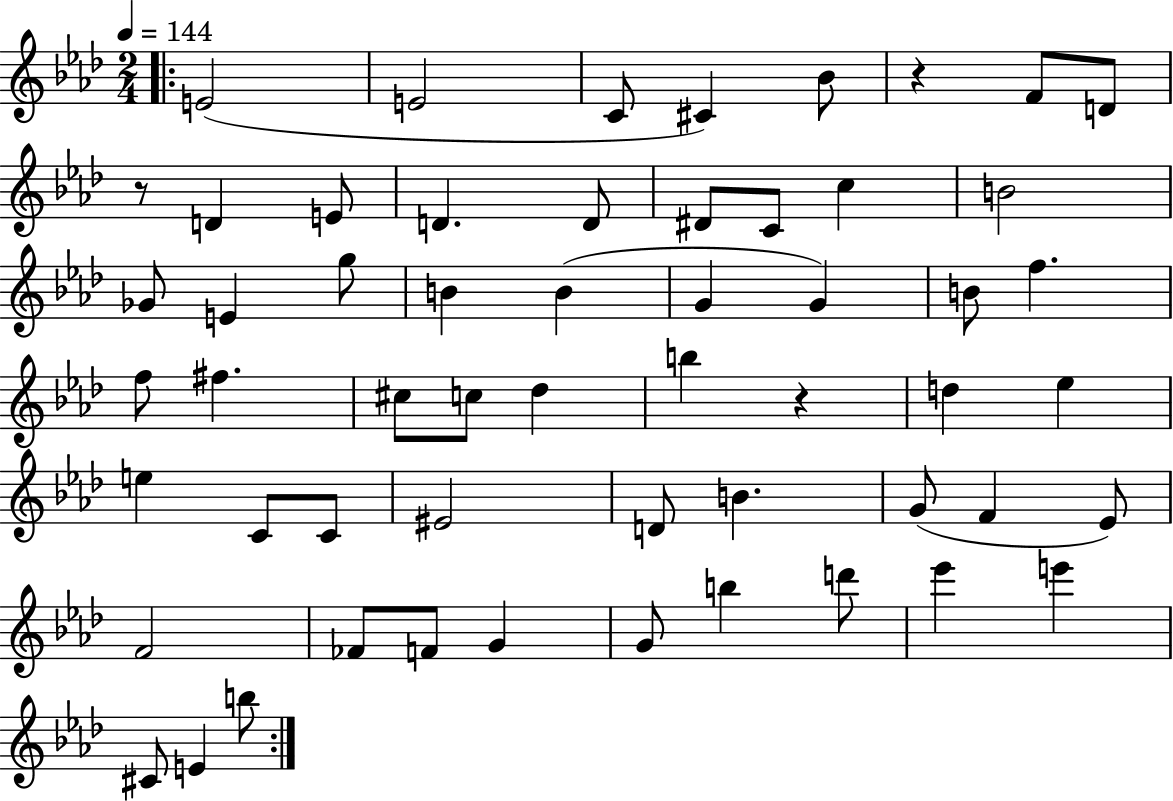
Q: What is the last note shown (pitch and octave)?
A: B5